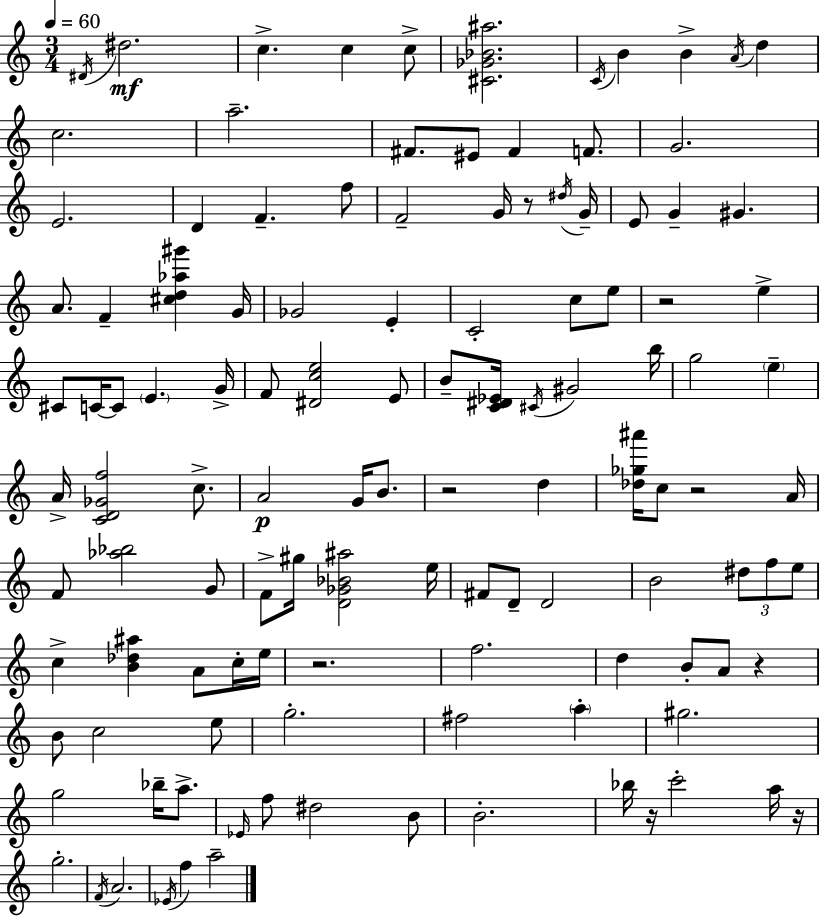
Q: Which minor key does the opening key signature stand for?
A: A minor